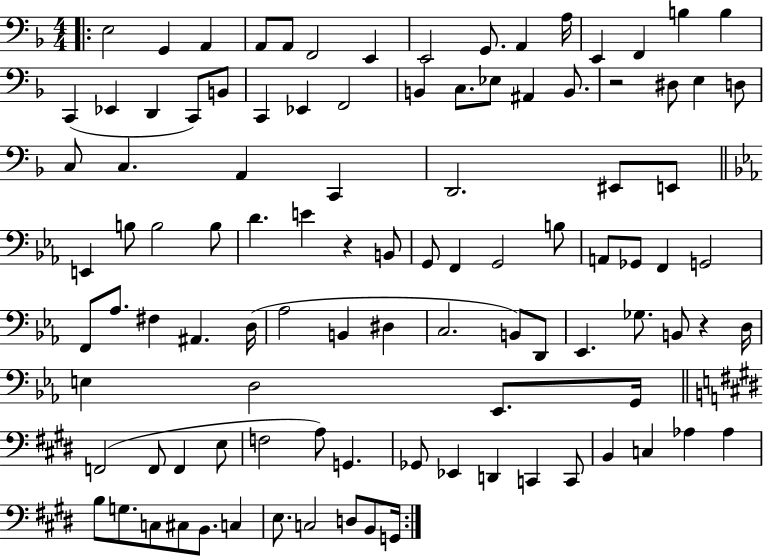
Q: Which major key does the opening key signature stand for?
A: F major